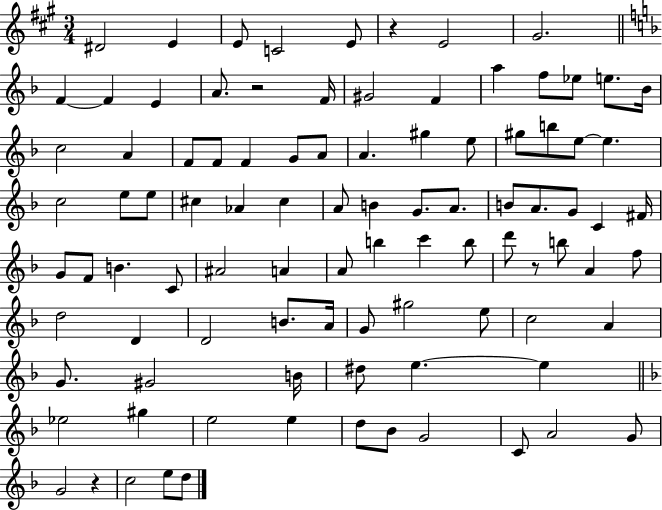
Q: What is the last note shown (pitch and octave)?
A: D5